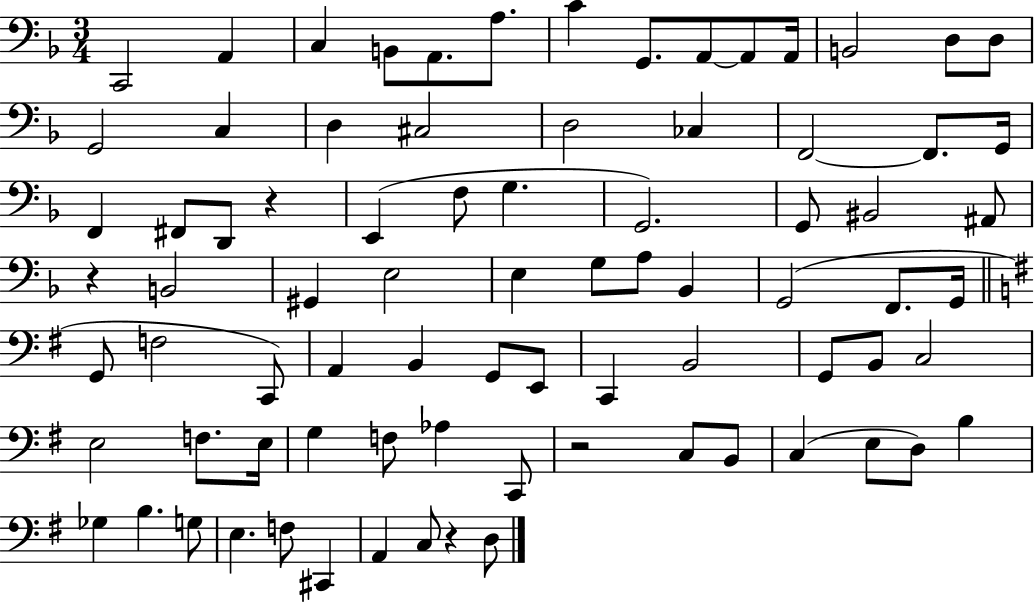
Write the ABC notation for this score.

X:1
T:
M:3/4
L:1/8
K:F clef=bass
C,,4 A,,2 | C,2 =B,, A,,3/2 A,3/2 | C2 G,,3/2 A,,- A,, A,,/2 | =B,,4 D, D, |
G,,4 C,2 | D,2 ^C,4 | D,4 _C,2 | F,,4- F,,3/2 G,,/2 |
F,,2 ^F,, D,, z2 | (E,,2 F, G,3 | G,,6) | G,, ^B,,4 ^A,, |
z2 =B,,4 | ^G,,2 E,4 | E,2 G, A, B,,2 | (G,,4 F,,3/2 G,,/2 ||
K:G clef=bass
G,, =F,4 C,,) | A,,2 B,,2 G,, E,, | C,,2 B,,4 | G,, B,, C,4 |
E,4 =F,3/2 E,/2 | G,2 =F, _A,2 C,, | z4 C, B,, | (C,2 E, D,) B,2 |
_G,2 B,3 =G, | E,3 =F, ^C,,2 | A,,2 C, z2 D, |]